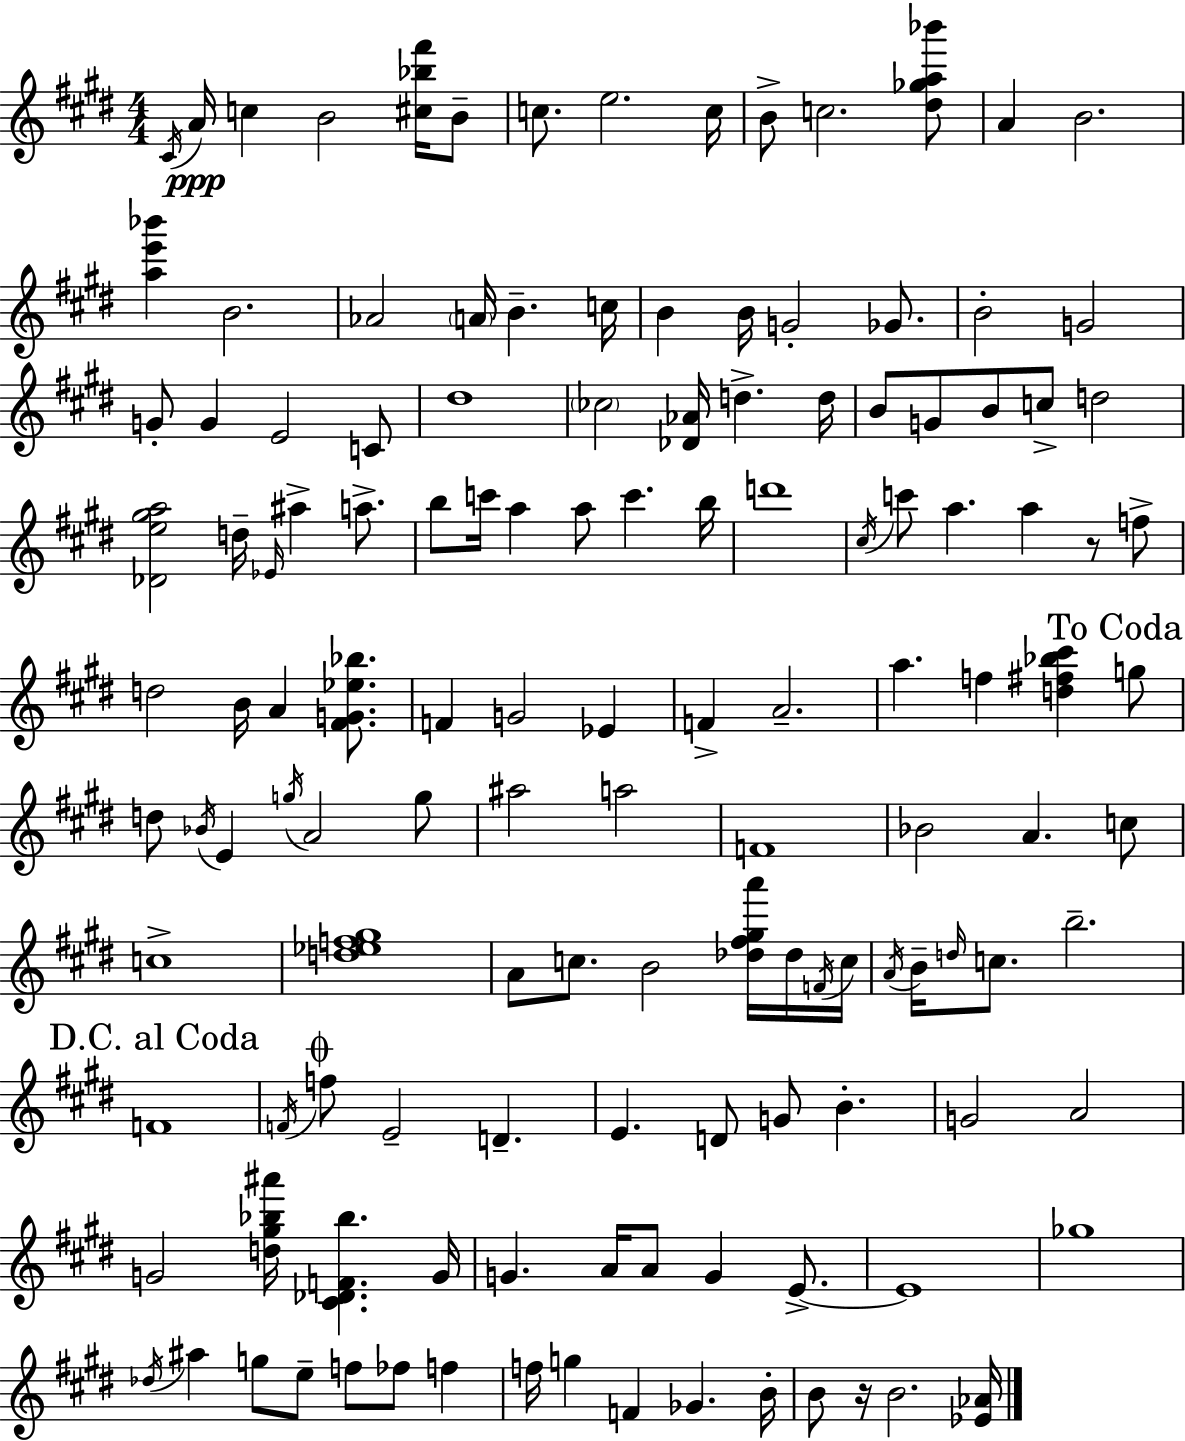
{C#4/s} A4/s C5/q B4/h [C#5,Bb5,F#6]/s B4/e C5/e. E5/h. C5/s B4/e C5/h. [D#5,Gb5,A5,Bb6]/e A4/q B4/h. [A5,E6,Bb6]/q B4/h. Ab4/h A4/s B4/q. C5/s B4/q B4/s G4/h Gb4/e. B4/h G4/h G4/e G4/q E4/h C4/e D#5/w Cb5/h [Db4,Ab4]/s D5/q. D5/s B4/e G4/e B4/e C5/e D5/h [Db4,E5,G#5,A5]/h D5/s {Eb4/s} A#5/q A5/e. B5/e C6/s A5/q A5/e C6/q. B5/s D6/w {C#5/s} C6/e A5/q. A5/q R/e F5/e D5/h B4/s A4/q [F#4,G4,Eb5,Bb5]/e. F4/q G4/h Eb4/q F4/q A4/h. A5/q. F5/q [D5,F#5,Bb5,C#6]/q G5/e D5/e {Bb4/s} E4/q {G5/s} A4/h G5/e A#5/h A5/h F4/w Bb4/h A4/q. C5/e C5/w [D5,Eb5,F5,G#5]/w A4/e C5/e. B4/h [Db5,F#5,G#5,A6]/s Db5/s {F4/s} C5/s {A4/s} B4/s {D5/s} C5/e. B5/h. F4/w {F4/s} F5/e E4/h D4/q. E4/q. D4/e G4/e B4/q. G4/h A4/h G4/h [D5,G#5,Bb5,A#6]/s [C#4,Db4,F4,Bb5]/q. G4/s G4/q. A4/s A4/e G4/q E4/e. E4/w Gb5/w {Db5/s} A#5/q G5/e E5/e F5/e Fb5/e F5/q F5/s G5/q F4/q Gb4/q. B4/s B4/e R/s B4/h. [Eb4,Ab4]/s